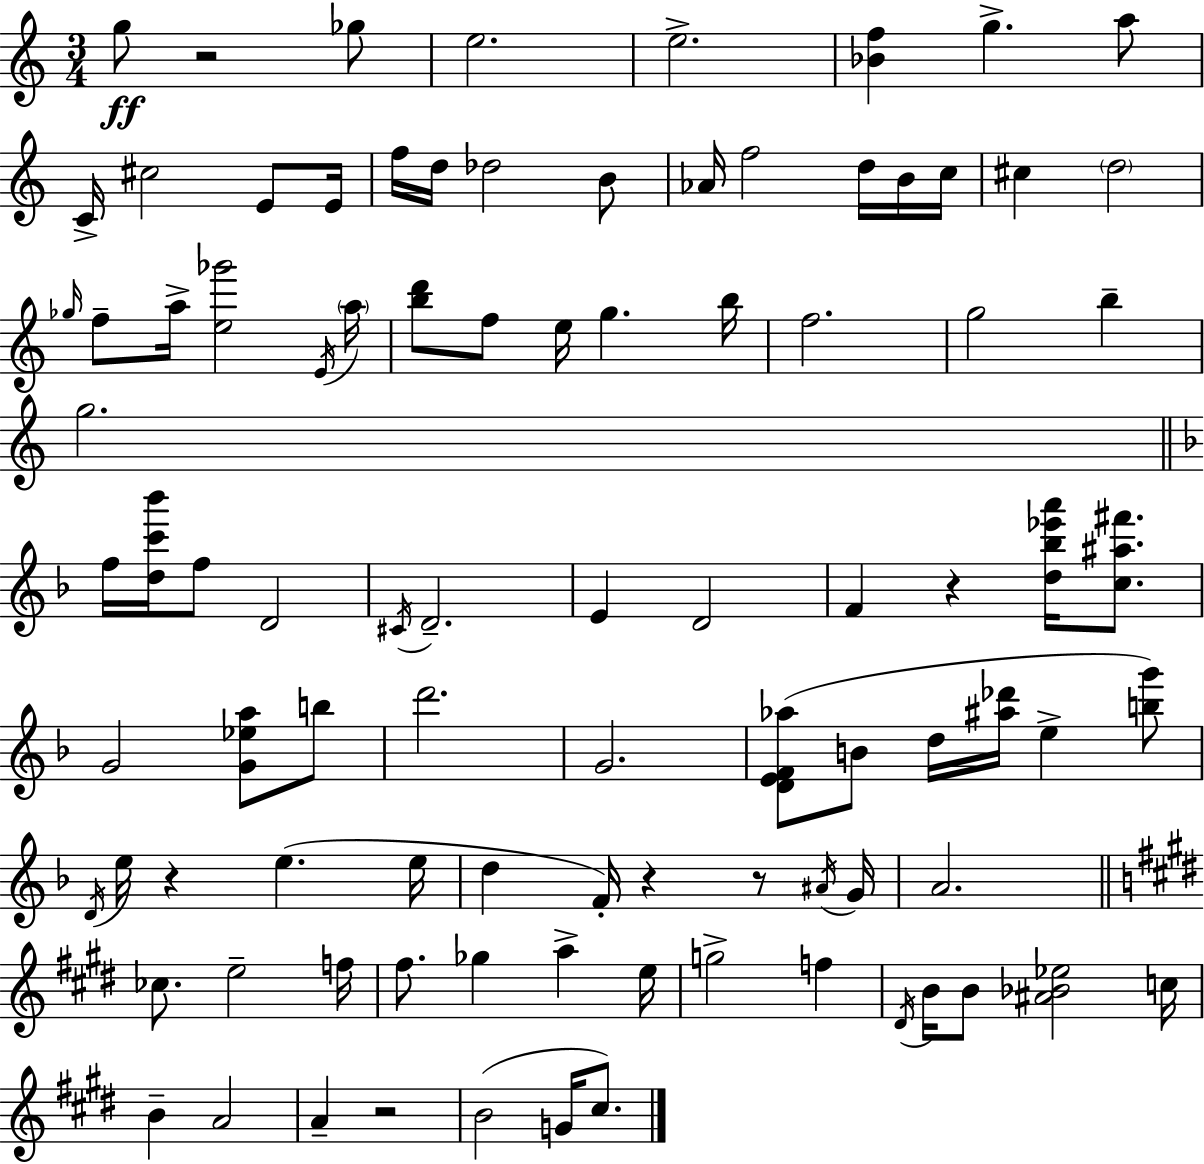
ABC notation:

X:1
T:
M:3/4
L:1/8
K:Am
!ff!g z4 _g | e6 | !accent!e6 | [_Bf]2 !accent!g3 a |
!accent!C/2 ^c4 E E/2 | f/2 d/2 _d4 B | _A/2 f4 d/2 B/2 c/2 | ^c2 d4 |
{_g/2} !tenuto!f !accent!a/2 [e_g']4 {/E/2} a/2 | [bd'] f e/2 g3 b/2 | f6 | g4 !tenuto!b2 |
g6 ||
K:Dm
f/2 [dc'b']/2 f D4 | {/^C/2} !tenuto!D6 | E2 D4 | F2 z2 [db_e'a']/2 [c^a^f']3/2 |
G4 [G_ea] =b | d'6 | G6 | ([DEF_a] =B d/2 [^a_d']/2 !accent!e2 [=bg']) |
{/D/2} e/2 z2 (e3 e/2 | d2 .F/2) z2 z {/^A/2} G/2 | A6 ||
K:E
_c3/2 !tenuto!e4 =f/2 | f3/2 _g2 !accent!a2 e/2 | !accent!=g4 =f2 | {/D/2} B/2 B [^A_B_e]4 =c/2 |
!tenuto!B2 A4 | !tenuto!A2 z4 | (B4 =G/2 c3/2) |]